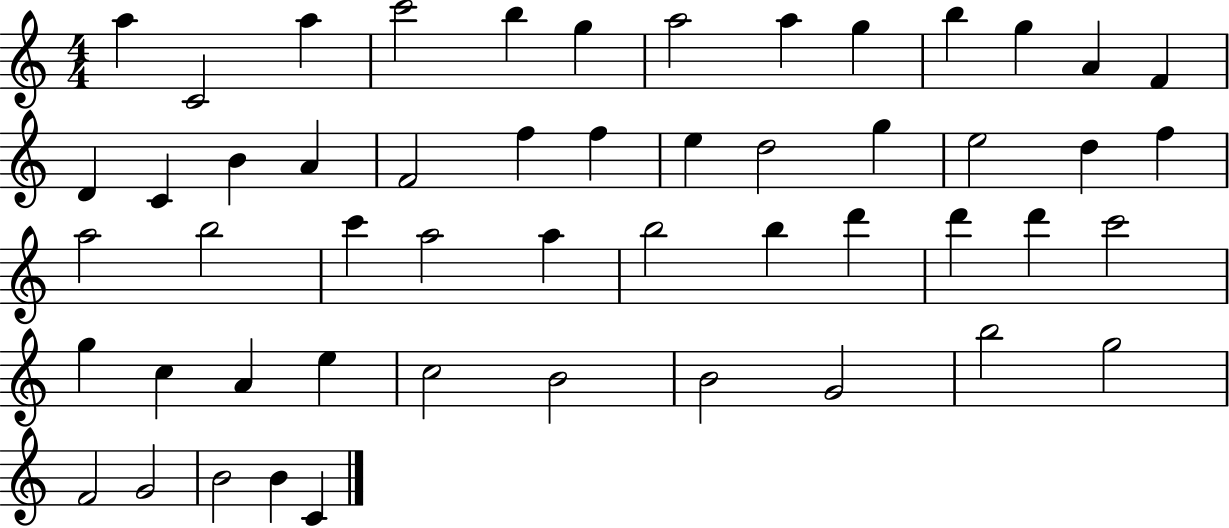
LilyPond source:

{
  \clef treble
  \numericTimeSignature
  \time 4/4
  \key c \major
  a''4 c'2 a''4 | c'''2 b''4 g''4 | a''2 a''4 g''4 | b''4 g''4 a'4 f'4 | \break d'4 c'4 b'4 a'4 | f'2 f''4 f''4 | e''4 d''2 g''4 | e''2 d''4 f''4 | \break a''2 b''2 | c'''4 a''2 a''4 | b''2 b''4 d'''4 | d'''4 d'''4 c'''2 | \break g''4 c''4 a'4 e''4 | c''2 b'2 | b'2 g'2 | b''2 g''2 | \break f'2 g'2 | b'2 b'4 c'4 | \bar "|."
}